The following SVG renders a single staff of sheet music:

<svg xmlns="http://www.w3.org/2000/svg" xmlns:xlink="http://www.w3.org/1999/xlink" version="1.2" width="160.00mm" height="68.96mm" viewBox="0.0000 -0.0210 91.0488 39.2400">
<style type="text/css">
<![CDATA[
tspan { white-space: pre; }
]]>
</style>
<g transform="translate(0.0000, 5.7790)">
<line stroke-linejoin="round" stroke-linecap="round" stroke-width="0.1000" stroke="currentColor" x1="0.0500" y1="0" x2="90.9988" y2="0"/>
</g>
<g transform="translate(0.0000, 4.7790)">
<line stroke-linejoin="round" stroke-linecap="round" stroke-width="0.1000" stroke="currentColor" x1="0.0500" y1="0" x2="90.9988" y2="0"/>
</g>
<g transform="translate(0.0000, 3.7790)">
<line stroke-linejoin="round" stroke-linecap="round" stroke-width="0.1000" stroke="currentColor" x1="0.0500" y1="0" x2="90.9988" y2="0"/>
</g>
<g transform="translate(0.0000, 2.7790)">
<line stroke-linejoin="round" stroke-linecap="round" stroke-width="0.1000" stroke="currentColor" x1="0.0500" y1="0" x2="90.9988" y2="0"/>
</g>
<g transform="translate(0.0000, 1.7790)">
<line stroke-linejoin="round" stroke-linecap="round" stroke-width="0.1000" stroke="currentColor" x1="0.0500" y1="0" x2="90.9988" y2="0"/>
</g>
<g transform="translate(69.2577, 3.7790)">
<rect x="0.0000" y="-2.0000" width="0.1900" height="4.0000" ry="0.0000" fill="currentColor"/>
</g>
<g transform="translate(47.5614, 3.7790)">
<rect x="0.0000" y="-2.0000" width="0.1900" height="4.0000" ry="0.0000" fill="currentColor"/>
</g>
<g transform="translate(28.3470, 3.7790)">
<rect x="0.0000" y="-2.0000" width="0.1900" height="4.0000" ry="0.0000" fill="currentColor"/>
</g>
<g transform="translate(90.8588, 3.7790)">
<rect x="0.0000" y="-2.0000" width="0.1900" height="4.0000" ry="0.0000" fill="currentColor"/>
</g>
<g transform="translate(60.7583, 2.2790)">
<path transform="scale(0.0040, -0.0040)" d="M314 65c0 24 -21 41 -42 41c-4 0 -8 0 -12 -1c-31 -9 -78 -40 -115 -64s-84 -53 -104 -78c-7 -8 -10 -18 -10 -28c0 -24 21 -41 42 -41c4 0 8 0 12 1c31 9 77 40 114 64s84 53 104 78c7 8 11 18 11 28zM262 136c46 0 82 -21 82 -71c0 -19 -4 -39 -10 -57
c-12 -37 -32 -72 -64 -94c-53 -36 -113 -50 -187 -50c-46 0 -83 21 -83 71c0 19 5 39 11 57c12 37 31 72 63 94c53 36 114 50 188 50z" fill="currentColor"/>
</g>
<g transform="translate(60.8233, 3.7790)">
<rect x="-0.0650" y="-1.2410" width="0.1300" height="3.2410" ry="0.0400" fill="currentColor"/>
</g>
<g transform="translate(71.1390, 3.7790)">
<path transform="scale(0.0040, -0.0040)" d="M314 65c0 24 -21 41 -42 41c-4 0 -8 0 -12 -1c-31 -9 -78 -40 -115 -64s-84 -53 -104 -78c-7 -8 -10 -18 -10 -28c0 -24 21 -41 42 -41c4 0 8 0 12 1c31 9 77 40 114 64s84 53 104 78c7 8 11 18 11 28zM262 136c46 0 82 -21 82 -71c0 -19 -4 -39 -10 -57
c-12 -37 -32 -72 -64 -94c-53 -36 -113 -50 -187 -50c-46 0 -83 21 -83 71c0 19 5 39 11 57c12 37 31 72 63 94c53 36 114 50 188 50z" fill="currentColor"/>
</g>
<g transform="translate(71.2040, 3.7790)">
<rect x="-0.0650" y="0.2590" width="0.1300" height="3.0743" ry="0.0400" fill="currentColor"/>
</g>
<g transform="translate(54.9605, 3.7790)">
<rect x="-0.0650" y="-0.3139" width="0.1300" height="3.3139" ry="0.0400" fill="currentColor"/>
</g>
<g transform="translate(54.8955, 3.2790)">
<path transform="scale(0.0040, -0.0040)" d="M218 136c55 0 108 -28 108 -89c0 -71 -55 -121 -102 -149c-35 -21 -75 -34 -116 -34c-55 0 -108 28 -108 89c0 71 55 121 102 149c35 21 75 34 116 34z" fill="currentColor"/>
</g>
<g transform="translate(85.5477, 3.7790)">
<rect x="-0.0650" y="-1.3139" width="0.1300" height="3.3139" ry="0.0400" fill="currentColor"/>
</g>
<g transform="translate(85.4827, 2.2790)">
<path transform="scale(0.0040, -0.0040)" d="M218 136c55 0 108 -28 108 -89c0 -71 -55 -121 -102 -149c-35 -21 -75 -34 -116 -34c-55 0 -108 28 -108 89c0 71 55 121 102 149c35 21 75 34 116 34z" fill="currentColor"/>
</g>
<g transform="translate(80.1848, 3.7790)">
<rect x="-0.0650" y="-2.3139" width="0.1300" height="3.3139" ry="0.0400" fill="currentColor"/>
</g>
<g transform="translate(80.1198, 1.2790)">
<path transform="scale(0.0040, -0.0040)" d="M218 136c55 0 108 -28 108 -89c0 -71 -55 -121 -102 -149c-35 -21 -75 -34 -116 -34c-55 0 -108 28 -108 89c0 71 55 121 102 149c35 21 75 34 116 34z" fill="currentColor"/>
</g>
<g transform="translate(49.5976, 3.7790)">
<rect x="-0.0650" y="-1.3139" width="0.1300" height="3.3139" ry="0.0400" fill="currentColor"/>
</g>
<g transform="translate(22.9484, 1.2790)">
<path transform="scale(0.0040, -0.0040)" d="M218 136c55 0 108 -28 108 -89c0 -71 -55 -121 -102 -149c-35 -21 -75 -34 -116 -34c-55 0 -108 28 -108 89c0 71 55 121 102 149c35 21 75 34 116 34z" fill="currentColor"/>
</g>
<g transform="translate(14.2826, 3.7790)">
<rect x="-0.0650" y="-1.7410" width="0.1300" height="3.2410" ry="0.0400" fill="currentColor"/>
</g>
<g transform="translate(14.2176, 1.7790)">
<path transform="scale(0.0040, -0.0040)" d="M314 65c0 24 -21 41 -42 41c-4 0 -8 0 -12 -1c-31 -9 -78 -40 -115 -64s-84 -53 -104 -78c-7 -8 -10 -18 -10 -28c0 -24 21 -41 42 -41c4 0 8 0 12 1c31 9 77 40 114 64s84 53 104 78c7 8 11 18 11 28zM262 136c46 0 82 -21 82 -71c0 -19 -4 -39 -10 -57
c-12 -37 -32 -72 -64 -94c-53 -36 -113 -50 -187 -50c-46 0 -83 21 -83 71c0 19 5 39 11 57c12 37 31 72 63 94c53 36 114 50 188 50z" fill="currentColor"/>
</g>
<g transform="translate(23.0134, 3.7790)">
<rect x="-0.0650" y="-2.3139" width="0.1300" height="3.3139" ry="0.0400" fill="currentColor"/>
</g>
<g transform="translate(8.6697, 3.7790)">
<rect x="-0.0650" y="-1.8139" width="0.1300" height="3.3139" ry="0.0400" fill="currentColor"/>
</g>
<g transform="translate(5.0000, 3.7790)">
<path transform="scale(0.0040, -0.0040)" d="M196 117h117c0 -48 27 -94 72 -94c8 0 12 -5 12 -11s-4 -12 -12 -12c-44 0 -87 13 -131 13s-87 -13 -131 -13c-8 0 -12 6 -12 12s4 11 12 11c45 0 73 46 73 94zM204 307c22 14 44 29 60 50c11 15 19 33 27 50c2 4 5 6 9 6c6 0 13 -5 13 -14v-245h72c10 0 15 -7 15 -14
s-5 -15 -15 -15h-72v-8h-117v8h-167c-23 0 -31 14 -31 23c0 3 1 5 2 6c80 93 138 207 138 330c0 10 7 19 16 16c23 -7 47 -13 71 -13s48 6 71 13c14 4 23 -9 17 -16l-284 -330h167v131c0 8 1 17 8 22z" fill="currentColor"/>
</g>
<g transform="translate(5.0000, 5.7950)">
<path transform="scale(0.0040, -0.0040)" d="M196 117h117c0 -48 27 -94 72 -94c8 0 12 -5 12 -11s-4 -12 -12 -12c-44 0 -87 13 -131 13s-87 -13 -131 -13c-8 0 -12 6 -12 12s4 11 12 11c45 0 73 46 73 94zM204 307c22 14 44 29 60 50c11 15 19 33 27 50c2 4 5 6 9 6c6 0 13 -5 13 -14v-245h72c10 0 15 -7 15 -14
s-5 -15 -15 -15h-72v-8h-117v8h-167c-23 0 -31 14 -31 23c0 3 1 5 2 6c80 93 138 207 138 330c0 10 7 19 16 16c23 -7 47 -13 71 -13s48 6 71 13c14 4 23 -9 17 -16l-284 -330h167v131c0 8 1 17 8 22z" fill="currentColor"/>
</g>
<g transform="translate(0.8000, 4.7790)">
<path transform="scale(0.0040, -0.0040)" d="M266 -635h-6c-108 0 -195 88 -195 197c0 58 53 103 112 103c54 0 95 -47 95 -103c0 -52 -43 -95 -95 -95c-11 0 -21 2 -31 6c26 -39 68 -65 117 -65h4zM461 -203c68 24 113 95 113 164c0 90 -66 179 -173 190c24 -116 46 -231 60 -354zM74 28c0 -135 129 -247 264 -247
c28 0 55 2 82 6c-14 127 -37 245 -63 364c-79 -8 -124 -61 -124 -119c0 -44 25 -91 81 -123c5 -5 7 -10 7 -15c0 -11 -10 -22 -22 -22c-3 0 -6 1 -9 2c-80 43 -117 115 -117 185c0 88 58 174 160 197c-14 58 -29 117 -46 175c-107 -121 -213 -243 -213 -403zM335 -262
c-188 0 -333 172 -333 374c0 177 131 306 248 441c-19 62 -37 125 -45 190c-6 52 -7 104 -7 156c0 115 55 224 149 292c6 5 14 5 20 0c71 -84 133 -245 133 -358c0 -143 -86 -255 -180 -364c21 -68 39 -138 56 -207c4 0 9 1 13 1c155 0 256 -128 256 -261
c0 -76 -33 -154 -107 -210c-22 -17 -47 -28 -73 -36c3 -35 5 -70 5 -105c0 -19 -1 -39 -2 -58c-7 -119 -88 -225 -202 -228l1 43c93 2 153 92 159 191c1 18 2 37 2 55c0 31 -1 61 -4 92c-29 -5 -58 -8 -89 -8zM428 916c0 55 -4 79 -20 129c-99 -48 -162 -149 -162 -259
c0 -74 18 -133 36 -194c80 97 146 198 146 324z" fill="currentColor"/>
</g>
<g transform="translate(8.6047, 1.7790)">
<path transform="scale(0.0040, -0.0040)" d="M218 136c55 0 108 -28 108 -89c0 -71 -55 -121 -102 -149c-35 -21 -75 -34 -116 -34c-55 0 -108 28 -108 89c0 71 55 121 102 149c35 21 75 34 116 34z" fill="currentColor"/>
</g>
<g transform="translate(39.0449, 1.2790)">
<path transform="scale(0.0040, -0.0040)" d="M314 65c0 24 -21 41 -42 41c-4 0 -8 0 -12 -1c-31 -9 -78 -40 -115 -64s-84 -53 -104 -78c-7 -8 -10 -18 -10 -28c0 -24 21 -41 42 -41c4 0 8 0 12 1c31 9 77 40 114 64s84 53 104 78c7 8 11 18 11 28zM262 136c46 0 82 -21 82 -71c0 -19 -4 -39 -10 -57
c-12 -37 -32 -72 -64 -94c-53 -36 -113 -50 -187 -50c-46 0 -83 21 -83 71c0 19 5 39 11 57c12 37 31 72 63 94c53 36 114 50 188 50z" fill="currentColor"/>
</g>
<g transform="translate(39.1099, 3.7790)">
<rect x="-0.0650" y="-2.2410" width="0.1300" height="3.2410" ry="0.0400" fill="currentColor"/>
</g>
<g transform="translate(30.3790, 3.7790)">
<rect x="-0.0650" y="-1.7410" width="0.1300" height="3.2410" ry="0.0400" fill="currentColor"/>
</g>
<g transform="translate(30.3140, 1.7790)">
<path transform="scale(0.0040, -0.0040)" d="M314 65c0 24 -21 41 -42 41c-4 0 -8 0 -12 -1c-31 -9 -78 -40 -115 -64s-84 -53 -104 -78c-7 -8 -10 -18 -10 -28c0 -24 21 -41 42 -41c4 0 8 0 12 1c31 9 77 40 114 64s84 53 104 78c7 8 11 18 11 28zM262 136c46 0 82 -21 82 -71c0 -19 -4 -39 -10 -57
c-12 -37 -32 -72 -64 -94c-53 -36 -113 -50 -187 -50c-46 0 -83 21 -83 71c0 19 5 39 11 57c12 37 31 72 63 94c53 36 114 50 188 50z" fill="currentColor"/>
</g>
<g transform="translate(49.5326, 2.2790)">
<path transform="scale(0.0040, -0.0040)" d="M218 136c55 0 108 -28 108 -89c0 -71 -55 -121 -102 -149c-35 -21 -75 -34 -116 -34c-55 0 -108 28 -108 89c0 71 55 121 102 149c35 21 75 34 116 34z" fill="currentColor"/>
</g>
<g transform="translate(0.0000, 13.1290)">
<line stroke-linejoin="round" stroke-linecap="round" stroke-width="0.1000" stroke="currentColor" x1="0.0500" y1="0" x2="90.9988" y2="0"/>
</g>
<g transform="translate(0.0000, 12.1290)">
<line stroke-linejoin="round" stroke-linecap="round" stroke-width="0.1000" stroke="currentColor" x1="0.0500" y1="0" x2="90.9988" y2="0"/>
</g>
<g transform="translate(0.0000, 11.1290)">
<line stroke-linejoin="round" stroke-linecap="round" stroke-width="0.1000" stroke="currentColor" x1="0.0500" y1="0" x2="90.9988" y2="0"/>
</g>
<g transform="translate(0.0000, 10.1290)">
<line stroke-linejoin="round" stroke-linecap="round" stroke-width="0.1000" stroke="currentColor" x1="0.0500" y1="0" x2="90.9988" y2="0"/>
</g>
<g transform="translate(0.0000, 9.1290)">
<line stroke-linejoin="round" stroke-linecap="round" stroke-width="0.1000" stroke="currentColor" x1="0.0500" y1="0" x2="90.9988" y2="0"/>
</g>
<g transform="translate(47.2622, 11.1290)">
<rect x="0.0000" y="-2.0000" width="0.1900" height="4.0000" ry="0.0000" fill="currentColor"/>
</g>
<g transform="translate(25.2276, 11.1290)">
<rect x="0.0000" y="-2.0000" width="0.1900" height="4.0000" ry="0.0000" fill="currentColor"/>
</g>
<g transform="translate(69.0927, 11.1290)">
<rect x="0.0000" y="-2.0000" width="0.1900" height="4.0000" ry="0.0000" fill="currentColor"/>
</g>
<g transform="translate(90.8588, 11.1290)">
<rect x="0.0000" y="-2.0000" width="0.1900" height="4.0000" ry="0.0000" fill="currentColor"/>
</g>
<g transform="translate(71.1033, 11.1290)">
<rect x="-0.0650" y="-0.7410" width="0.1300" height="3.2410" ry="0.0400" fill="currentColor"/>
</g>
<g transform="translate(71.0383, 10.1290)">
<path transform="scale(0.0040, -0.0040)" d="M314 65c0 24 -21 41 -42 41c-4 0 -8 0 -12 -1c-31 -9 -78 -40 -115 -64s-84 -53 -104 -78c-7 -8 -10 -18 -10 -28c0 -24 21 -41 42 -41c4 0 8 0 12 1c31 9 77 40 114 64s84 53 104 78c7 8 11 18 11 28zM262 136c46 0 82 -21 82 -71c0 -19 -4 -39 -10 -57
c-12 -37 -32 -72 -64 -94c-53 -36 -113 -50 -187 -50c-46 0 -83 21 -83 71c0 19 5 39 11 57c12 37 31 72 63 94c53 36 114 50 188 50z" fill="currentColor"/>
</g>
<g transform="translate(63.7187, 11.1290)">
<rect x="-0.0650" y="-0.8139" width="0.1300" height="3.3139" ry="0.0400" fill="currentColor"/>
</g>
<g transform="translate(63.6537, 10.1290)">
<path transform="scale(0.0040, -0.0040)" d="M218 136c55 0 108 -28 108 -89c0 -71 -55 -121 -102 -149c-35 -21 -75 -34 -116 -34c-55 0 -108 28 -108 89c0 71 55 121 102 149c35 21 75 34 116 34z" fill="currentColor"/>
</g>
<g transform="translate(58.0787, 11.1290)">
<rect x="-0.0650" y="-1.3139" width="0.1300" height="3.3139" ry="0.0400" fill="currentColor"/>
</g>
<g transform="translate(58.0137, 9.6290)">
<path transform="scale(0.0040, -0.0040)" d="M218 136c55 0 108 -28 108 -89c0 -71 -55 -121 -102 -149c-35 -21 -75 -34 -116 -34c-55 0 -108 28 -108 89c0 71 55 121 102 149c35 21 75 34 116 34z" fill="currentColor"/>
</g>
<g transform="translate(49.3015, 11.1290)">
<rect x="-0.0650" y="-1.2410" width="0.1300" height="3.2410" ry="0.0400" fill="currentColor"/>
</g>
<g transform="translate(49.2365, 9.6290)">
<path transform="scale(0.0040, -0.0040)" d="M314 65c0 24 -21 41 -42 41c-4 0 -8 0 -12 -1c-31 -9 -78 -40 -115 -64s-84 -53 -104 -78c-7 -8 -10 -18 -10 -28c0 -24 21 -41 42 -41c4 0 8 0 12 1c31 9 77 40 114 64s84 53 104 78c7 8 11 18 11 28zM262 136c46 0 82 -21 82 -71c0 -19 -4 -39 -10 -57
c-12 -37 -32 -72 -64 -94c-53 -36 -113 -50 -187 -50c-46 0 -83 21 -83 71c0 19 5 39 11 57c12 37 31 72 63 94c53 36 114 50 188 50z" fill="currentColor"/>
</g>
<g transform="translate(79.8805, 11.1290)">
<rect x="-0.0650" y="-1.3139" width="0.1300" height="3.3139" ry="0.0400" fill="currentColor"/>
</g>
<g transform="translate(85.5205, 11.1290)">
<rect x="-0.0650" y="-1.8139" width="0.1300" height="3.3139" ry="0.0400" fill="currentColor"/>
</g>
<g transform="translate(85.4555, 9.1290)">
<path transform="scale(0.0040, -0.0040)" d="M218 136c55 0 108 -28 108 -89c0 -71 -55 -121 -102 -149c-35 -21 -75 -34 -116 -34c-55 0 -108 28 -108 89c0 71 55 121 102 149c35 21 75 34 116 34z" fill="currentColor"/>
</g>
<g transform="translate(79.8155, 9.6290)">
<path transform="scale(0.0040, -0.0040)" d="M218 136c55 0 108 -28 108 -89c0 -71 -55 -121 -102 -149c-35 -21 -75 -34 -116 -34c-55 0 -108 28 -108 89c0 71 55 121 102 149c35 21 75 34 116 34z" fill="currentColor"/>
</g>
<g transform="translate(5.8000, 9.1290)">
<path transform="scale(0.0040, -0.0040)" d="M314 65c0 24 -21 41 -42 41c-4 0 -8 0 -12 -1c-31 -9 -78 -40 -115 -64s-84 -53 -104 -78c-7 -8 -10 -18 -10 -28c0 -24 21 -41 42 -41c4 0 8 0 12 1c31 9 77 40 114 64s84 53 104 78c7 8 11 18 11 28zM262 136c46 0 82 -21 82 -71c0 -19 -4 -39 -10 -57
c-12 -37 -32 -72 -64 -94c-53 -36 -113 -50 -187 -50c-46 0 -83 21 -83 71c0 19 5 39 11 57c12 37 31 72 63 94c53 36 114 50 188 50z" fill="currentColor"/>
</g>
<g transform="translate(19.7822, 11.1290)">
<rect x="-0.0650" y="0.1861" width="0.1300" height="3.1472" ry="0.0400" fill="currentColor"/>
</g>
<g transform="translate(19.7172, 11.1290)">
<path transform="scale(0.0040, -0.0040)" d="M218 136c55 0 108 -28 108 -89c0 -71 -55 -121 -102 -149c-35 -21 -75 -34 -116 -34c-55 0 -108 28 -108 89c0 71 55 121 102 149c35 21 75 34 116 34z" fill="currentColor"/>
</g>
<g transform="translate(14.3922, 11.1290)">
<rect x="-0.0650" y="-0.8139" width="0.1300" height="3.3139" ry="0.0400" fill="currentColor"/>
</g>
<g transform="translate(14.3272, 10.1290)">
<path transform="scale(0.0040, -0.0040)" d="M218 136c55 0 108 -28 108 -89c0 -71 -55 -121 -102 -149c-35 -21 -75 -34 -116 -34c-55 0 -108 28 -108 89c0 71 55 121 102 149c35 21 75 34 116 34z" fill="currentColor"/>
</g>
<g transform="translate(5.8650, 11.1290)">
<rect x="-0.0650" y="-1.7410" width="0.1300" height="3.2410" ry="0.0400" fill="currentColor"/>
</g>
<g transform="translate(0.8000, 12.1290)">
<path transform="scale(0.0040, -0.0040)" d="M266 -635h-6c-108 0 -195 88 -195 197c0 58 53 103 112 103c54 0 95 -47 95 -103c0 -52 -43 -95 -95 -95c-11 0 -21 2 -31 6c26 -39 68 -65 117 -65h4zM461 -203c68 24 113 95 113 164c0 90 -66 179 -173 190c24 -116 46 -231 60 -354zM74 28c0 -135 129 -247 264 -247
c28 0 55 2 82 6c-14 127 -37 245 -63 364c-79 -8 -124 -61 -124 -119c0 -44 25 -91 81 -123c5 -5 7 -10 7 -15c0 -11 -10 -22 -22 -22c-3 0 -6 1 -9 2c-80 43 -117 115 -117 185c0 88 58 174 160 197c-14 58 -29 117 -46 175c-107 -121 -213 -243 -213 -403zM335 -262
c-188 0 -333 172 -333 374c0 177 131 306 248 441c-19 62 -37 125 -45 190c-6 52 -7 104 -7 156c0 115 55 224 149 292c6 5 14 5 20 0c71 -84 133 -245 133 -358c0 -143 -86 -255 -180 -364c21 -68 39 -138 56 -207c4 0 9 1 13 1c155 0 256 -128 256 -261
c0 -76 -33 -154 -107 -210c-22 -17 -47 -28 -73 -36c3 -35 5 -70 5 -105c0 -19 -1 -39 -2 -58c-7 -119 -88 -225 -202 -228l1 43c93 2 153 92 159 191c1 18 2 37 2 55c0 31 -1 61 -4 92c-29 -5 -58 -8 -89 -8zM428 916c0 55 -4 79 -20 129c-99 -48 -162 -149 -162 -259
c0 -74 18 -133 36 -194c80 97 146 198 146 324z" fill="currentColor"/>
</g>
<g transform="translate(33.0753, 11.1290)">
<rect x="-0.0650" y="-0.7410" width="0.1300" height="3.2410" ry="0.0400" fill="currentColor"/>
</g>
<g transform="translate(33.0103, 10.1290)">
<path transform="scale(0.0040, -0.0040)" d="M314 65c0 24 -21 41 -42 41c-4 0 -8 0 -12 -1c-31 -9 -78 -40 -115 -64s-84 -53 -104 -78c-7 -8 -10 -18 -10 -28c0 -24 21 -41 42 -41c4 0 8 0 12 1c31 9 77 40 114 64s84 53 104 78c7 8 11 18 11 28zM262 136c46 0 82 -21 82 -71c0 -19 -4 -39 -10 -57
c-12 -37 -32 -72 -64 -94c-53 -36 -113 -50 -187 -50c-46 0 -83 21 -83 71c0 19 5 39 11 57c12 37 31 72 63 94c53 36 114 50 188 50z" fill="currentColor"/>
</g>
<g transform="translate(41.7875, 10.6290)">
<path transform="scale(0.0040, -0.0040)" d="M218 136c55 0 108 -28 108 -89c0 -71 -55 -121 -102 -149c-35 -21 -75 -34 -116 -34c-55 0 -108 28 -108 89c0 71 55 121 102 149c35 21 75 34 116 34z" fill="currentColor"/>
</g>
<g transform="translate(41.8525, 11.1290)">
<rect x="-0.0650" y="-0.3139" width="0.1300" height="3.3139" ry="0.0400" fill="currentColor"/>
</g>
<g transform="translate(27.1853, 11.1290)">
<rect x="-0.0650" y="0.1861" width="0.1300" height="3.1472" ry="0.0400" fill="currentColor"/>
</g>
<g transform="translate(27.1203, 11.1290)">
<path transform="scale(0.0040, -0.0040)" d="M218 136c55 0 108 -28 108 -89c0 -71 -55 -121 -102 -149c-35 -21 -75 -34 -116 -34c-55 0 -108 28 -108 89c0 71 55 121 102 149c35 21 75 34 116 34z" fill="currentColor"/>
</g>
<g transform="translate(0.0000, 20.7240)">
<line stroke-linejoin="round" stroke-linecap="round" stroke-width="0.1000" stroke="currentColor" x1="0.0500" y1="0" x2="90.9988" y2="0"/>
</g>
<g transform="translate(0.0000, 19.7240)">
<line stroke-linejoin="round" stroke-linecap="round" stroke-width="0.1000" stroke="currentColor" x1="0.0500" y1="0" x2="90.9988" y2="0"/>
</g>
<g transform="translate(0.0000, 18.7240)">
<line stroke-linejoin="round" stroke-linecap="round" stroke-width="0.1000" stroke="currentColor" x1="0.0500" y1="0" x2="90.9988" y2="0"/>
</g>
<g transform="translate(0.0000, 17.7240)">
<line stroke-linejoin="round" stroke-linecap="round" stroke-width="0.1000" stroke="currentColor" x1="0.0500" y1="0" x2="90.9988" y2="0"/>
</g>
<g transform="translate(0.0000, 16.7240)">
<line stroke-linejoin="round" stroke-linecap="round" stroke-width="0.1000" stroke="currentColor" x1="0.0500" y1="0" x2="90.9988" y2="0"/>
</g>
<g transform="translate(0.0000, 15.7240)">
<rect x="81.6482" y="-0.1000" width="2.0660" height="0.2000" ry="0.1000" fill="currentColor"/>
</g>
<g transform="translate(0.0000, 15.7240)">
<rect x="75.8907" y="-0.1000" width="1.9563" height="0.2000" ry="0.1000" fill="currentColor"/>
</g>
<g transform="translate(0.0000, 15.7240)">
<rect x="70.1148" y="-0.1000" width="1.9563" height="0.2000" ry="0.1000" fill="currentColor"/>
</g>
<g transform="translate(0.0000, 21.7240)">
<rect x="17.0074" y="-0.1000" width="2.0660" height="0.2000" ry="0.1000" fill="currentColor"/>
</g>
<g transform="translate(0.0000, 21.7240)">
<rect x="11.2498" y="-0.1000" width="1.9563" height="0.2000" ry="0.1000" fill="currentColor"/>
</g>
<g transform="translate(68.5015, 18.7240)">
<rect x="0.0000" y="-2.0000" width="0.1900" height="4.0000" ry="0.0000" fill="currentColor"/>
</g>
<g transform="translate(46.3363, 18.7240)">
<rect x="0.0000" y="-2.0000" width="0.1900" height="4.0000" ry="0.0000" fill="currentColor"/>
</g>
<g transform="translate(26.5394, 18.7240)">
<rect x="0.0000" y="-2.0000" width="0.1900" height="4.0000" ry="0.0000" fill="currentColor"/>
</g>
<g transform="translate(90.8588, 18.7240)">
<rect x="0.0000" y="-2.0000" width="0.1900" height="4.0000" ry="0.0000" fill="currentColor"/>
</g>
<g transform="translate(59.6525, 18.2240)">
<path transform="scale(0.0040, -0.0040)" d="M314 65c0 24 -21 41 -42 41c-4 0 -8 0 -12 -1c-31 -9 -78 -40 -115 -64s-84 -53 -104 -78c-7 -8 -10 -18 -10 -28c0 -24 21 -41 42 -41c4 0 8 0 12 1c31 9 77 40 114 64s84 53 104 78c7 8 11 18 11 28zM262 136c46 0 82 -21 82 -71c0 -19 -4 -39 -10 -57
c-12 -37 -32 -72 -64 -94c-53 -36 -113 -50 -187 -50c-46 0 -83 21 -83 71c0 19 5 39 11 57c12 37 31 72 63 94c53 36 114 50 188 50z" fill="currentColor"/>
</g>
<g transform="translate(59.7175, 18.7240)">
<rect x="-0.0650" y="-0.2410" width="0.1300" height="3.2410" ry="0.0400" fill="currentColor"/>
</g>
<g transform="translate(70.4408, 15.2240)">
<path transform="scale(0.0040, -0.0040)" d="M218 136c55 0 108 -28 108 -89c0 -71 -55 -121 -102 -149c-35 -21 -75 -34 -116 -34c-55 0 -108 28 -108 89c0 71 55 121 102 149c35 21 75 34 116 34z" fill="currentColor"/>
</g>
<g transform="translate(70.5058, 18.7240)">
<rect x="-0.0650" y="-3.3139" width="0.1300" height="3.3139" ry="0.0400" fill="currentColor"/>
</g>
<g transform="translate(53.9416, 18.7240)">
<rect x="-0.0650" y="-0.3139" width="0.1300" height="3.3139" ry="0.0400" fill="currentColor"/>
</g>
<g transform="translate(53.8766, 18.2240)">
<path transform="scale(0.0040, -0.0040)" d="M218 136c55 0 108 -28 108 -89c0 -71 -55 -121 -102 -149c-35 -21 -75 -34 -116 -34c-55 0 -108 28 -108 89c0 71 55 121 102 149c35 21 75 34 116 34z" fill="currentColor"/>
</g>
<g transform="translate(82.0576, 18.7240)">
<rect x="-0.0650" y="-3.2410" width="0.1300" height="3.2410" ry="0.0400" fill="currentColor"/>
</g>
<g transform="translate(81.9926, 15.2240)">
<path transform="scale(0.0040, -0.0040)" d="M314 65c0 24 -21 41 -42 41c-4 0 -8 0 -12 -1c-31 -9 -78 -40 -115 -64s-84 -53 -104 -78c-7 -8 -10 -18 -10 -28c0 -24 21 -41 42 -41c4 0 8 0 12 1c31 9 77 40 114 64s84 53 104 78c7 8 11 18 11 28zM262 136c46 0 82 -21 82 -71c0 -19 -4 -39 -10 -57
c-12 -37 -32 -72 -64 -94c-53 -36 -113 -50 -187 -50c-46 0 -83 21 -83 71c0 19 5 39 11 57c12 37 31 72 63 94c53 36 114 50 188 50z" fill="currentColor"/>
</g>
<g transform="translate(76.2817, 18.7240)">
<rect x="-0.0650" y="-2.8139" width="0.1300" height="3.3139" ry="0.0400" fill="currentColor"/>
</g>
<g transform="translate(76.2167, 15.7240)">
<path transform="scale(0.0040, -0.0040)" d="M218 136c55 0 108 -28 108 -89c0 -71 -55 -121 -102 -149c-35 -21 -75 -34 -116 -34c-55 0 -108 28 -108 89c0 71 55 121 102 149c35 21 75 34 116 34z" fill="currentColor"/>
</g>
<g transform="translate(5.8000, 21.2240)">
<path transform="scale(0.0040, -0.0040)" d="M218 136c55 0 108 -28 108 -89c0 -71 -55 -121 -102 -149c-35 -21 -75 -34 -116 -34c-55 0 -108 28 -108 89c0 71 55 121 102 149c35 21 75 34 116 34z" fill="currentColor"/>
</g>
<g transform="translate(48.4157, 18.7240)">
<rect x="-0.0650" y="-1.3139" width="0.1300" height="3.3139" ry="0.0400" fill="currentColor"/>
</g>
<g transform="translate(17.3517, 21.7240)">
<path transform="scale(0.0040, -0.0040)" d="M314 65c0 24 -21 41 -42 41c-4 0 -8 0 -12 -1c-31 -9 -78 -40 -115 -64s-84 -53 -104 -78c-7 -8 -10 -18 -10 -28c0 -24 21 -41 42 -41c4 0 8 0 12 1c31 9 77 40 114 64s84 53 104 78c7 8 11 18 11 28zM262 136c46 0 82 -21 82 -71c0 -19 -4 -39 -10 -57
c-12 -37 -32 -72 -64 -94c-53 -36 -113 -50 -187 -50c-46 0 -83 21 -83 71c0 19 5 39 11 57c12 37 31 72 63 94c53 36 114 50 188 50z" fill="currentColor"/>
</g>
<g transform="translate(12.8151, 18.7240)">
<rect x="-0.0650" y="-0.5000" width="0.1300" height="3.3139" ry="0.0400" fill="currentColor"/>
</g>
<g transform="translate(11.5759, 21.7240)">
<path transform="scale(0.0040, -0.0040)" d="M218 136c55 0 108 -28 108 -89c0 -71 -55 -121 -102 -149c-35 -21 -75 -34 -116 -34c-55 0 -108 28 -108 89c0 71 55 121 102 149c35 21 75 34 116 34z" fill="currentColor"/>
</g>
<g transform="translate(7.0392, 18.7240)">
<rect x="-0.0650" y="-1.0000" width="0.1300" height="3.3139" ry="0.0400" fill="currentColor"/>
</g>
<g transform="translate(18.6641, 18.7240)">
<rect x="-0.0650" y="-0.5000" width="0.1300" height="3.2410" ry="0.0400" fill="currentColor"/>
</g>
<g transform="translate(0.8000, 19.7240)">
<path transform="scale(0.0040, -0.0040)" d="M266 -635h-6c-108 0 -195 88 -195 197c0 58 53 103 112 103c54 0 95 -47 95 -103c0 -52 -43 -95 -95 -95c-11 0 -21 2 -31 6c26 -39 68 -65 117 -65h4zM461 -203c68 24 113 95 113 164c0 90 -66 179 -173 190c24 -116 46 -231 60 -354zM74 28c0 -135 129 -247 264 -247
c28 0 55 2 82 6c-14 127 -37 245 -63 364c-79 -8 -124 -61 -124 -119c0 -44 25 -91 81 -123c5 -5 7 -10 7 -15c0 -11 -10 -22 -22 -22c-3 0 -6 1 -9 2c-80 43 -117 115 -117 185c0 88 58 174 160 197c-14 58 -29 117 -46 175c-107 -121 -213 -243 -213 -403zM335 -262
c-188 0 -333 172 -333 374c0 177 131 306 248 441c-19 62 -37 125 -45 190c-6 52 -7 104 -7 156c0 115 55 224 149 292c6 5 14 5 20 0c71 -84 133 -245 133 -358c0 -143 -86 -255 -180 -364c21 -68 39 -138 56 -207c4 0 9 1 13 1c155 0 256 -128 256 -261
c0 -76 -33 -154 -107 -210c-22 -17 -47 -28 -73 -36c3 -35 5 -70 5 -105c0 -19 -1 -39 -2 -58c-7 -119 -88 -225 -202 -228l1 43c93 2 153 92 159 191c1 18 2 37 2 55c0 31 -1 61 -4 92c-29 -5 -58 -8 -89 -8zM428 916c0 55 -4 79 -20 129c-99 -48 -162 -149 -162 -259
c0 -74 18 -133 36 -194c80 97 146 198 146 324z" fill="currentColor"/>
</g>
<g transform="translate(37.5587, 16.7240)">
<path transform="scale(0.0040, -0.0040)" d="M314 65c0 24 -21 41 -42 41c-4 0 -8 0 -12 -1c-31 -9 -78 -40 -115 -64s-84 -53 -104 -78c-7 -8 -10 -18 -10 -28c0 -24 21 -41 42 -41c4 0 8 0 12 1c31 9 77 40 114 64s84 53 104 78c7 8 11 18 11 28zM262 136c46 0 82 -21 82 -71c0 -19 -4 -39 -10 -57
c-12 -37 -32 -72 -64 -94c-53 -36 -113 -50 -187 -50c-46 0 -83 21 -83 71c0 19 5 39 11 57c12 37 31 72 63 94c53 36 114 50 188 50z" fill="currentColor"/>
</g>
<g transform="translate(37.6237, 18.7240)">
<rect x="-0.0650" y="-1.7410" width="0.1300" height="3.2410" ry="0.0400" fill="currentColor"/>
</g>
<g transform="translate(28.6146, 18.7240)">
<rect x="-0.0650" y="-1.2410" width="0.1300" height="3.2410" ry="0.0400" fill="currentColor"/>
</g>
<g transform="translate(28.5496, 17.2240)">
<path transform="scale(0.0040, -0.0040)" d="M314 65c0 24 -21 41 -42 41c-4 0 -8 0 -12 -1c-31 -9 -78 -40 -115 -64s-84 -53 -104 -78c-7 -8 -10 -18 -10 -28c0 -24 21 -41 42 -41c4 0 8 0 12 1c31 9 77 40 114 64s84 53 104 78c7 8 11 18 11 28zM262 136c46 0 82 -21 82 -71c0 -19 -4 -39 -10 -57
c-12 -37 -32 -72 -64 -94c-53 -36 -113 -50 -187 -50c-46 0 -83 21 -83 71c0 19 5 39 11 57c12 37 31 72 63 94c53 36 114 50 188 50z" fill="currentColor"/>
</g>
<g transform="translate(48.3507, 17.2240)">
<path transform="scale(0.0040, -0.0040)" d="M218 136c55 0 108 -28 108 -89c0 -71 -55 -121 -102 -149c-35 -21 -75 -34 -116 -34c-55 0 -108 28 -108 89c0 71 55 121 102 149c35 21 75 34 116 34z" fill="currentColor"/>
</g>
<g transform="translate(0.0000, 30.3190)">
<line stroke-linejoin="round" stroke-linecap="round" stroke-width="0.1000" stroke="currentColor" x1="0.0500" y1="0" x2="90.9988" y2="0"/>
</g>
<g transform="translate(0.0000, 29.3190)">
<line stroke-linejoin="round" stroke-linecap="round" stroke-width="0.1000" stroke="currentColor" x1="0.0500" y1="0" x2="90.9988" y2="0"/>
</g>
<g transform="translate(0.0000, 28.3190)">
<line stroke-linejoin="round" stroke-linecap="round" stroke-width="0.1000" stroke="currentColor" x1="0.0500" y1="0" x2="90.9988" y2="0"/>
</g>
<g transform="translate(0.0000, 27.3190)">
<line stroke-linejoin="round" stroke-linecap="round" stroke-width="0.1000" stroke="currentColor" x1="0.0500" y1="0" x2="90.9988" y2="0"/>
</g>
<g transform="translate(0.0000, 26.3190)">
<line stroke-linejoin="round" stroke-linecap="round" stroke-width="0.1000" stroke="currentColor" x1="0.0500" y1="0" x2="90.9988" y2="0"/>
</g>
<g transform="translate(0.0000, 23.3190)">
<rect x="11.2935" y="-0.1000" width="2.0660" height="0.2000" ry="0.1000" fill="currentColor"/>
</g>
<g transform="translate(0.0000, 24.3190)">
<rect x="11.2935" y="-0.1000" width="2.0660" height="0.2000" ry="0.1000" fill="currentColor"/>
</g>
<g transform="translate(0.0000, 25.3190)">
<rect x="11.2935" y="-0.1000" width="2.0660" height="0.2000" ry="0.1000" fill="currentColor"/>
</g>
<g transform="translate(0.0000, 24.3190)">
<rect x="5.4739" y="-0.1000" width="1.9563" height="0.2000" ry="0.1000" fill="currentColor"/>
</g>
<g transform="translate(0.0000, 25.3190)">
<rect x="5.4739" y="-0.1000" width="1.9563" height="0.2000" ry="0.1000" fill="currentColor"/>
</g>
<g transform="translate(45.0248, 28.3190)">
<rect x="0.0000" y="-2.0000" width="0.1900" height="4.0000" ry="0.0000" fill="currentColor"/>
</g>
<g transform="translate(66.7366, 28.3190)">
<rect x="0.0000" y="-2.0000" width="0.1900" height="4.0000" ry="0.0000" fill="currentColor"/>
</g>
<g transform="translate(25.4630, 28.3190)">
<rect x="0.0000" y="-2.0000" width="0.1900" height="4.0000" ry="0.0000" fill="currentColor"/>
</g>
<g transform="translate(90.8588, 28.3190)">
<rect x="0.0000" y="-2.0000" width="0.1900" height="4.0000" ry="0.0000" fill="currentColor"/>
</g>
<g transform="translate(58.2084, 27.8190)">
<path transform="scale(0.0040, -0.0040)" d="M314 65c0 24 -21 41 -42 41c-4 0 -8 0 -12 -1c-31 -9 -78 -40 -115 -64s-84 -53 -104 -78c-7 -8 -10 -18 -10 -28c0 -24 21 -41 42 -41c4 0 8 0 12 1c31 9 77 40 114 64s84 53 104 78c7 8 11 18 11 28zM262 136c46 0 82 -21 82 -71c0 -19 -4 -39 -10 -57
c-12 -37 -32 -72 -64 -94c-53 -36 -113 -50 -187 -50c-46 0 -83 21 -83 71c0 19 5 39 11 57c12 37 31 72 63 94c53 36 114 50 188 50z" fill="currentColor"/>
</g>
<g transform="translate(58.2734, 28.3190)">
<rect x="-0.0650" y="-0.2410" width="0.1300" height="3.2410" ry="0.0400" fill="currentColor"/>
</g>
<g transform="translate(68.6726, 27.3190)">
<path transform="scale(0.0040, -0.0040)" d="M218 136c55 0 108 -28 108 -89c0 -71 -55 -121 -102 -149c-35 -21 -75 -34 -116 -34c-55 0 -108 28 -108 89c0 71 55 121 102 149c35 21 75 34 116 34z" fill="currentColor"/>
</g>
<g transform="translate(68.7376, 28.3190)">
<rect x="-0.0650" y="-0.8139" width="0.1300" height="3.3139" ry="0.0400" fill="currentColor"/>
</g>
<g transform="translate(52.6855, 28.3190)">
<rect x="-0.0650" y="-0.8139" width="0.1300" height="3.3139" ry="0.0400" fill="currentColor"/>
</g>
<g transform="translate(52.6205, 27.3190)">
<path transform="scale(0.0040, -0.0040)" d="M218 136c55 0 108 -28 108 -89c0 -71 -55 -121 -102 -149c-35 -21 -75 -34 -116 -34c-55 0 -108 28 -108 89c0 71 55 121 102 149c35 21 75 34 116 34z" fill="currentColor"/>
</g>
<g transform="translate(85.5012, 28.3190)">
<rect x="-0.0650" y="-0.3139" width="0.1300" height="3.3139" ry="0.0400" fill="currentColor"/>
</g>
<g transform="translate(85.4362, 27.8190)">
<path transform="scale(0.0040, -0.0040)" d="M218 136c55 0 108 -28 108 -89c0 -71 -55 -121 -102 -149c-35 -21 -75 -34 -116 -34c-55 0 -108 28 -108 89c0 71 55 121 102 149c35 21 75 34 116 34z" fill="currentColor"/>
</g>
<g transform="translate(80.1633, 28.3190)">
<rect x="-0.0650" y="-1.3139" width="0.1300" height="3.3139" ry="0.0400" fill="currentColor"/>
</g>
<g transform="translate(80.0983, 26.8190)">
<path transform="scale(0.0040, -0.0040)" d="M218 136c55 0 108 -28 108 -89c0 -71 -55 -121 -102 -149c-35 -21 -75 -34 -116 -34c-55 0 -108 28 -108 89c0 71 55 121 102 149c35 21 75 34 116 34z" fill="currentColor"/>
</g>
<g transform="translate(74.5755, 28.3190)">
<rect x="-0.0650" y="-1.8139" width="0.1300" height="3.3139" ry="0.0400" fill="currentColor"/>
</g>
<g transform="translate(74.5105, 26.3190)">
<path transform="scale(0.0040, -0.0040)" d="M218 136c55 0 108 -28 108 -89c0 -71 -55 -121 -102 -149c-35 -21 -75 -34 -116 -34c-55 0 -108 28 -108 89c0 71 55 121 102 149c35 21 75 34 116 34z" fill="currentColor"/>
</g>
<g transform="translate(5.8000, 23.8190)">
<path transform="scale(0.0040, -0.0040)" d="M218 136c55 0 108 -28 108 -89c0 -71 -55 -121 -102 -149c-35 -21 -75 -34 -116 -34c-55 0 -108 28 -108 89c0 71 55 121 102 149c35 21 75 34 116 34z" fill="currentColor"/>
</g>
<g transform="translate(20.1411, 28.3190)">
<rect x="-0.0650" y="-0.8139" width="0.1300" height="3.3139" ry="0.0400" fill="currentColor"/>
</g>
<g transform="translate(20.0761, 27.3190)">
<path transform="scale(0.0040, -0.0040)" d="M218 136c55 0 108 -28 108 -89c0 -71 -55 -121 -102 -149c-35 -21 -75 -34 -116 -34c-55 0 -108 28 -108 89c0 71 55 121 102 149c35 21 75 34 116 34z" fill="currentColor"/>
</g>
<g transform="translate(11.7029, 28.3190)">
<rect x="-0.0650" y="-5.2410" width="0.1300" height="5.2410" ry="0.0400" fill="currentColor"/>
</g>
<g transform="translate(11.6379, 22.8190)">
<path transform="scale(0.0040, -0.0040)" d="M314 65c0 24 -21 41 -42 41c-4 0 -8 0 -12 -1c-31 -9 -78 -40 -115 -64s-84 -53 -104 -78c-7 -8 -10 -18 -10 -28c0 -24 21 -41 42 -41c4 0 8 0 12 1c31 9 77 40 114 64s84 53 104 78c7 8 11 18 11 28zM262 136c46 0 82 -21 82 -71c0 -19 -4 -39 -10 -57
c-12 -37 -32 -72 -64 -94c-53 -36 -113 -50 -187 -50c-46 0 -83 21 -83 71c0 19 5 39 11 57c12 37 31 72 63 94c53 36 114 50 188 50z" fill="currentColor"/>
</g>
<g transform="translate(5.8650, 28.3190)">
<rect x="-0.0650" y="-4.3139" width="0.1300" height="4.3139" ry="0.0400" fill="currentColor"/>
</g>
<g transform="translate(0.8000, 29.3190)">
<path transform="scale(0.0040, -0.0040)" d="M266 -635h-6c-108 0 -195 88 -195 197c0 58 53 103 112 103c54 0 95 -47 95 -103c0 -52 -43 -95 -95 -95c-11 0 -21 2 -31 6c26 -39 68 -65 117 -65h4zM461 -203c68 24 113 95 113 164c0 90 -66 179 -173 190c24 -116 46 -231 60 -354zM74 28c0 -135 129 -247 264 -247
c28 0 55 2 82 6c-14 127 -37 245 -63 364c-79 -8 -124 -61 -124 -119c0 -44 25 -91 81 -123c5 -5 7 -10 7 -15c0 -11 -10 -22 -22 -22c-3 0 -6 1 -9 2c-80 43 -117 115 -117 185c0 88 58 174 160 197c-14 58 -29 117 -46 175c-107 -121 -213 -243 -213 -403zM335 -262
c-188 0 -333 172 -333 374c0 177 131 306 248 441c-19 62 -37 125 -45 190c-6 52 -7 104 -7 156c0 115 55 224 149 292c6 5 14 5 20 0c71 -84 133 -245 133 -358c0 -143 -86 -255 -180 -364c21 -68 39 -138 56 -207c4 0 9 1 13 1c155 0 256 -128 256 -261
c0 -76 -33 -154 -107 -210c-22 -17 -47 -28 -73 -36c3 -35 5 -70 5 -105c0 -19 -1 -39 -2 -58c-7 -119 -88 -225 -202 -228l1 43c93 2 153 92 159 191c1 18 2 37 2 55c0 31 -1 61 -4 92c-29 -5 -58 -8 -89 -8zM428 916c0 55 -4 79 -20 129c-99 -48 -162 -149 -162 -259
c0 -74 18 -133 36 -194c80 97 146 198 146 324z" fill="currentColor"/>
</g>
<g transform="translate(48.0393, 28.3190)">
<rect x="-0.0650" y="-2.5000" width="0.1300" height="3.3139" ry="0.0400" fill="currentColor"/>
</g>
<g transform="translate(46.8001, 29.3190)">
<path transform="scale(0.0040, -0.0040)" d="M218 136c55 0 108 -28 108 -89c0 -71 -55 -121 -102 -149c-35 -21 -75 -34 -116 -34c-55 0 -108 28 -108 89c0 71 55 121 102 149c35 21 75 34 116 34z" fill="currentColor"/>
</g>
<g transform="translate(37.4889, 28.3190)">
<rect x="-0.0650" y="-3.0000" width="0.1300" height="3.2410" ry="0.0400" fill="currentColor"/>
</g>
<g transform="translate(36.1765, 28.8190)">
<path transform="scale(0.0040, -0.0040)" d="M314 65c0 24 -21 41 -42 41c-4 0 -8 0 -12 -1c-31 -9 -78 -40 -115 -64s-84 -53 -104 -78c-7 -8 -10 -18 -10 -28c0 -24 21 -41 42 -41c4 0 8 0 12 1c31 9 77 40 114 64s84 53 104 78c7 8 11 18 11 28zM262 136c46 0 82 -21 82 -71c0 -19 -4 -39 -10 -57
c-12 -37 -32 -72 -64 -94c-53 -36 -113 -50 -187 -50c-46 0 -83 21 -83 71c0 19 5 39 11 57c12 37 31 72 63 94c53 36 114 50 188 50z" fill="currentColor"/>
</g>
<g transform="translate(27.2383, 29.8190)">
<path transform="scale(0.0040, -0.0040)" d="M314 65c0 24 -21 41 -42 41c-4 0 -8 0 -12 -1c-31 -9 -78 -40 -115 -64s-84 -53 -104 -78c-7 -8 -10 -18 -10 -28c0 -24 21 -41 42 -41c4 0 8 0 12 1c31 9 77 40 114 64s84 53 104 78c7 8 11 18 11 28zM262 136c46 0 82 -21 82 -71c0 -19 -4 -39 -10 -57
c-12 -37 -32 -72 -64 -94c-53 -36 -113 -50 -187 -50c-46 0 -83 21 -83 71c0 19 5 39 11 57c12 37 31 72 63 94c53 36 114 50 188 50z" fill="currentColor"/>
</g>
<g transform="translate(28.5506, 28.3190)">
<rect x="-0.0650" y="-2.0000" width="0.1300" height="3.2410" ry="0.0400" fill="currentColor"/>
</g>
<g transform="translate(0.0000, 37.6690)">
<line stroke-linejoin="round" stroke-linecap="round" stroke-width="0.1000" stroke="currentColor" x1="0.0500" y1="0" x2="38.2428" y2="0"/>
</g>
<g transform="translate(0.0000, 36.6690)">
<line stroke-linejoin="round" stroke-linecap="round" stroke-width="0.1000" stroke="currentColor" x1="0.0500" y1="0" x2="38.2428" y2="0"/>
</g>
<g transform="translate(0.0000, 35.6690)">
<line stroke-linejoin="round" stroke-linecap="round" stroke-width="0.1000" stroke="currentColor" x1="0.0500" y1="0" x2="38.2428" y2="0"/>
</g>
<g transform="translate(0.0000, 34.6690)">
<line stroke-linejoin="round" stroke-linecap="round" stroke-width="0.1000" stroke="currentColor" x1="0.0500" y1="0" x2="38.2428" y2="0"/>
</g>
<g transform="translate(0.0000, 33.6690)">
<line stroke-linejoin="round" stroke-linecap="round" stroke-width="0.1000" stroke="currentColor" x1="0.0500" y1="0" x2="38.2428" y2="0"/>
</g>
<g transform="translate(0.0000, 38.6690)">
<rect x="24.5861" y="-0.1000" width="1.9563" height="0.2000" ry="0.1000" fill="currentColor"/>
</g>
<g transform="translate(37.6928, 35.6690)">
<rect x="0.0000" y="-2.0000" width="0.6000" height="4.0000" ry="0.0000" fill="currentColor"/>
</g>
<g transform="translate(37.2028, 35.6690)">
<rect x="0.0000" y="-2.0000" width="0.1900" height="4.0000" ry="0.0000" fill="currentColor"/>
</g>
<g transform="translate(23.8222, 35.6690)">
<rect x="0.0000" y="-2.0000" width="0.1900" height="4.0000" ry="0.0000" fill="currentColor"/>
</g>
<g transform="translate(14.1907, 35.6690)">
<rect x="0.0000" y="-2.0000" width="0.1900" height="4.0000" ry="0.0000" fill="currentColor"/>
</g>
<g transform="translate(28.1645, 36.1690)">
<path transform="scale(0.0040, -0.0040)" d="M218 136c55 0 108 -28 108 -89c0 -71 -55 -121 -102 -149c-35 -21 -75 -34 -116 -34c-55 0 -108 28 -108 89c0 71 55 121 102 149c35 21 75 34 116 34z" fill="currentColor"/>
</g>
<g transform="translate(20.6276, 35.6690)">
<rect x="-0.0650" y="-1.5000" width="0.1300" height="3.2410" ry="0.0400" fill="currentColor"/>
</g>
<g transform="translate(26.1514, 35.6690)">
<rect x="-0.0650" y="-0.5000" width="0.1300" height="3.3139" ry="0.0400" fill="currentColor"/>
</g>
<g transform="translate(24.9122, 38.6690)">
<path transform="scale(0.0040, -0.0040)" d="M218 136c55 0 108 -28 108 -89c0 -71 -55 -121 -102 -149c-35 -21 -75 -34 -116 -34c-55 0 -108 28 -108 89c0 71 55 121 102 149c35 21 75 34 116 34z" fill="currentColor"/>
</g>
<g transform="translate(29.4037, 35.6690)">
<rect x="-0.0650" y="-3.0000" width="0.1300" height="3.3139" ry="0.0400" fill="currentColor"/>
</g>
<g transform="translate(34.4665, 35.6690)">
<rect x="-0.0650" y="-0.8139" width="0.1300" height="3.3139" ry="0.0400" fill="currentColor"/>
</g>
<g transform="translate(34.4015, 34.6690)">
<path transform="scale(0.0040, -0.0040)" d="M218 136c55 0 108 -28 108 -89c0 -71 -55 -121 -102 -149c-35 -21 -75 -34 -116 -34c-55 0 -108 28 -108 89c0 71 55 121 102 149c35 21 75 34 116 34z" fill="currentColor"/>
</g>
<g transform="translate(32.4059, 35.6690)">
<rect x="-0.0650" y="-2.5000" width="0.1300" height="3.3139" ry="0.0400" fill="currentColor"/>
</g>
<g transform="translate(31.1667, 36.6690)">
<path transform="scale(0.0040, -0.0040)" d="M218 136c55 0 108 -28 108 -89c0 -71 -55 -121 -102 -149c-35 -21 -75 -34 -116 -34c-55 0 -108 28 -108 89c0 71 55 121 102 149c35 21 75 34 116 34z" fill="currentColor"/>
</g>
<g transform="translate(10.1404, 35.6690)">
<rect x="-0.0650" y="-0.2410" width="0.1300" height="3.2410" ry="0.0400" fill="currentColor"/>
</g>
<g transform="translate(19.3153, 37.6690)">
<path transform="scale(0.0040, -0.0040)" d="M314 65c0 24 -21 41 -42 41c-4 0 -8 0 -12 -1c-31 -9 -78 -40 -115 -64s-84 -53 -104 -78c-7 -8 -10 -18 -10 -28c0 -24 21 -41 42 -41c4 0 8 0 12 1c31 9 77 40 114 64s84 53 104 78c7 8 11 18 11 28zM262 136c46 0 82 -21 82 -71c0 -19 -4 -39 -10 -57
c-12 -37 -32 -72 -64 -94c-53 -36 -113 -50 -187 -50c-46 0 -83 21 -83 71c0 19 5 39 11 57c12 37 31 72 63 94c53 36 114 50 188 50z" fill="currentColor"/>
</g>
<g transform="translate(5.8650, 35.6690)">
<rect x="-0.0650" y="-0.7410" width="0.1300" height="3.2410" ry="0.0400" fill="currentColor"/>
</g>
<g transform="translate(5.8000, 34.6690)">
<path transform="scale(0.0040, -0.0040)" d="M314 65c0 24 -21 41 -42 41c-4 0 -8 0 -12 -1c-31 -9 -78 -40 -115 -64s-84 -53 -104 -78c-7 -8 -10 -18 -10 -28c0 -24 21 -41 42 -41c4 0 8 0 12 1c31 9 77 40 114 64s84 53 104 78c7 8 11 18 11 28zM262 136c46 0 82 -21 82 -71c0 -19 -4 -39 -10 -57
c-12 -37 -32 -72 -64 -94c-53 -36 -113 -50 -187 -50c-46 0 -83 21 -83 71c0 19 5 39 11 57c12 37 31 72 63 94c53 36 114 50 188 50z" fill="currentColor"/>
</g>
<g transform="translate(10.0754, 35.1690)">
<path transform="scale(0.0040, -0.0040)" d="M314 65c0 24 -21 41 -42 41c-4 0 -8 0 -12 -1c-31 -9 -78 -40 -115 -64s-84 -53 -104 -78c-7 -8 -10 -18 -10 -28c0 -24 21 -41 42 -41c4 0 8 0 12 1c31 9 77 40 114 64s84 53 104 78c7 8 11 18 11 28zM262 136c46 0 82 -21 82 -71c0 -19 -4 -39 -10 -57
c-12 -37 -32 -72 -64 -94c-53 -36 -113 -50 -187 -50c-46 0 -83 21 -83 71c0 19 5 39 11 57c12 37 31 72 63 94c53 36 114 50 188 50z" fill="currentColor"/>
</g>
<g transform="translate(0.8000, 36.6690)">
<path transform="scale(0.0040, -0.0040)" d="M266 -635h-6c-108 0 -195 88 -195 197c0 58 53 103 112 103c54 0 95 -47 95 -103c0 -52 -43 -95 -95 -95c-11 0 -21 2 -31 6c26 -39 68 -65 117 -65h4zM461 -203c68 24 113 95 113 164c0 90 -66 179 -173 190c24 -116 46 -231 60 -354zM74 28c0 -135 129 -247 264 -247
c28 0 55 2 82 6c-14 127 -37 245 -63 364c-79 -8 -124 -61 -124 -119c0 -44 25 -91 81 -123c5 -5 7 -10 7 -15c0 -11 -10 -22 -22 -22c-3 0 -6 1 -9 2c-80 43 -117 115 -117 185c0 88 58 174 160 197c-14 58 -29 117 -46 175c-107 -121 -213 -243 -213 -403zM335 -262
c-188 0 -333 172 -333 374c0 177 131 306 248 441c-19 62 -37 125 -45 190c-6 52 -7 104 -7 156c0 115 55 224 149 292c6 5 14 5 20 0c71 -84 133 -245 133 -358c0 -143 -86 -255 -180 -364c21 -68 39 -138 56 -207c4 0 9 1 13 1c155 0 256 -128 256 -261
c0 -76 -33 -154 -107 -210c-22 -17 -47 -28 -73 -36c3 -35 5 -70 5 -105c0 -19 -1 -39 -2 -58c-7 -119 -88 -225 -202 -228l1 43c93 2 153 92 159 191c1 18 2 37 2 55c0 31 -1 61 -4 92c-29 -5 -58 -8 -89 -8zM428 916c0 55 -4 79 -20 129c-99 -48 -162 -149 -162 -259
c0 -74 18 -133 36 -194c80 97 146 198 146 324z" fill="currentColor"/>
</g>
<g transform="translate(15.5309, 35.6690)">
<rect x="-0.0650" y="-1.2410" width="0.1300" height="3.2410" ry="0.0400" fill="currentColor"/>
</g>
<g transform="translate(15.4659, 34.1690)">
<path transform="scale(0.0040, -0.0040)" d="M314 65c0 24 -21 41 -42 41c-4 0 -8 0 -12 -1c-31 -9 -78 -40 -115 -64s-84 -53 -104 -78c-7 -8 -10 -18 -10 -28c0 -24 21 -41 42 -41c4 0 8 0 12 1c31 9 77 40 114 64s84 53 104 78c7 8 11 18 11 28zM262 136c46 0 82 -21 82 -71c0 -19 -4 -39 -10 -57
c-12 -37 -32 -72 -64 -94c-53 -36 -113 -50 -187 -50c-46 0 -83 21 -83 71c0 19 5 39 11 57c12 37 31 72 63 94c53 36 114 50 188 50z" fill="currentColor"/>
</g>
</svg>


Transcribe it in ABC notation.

X:1
T:
M:4/4
L:1/8
K:C
f2 f4 g2 | f4 g4 | e2 c2 e4 | B4 g2 e2 |
f4 d2 B2 | B2 d4 c2 | e4 e2 d2 | d4 e2 f2 |
D2 C2 C4 | e4 f4 | e2 c2 c4 | b2 a2 b4 |
d'2 f'4 d2 | F4 A4 | G2 d2 c4 | d2 f2 e2 c2 |
d4 c4 | e4 E4 | C2 A2 G2 d2 |]